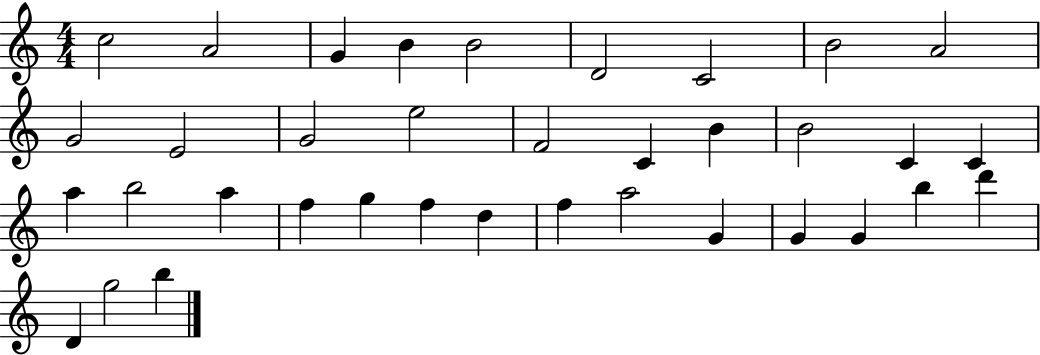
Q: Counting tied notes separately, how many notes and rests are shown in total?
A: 36